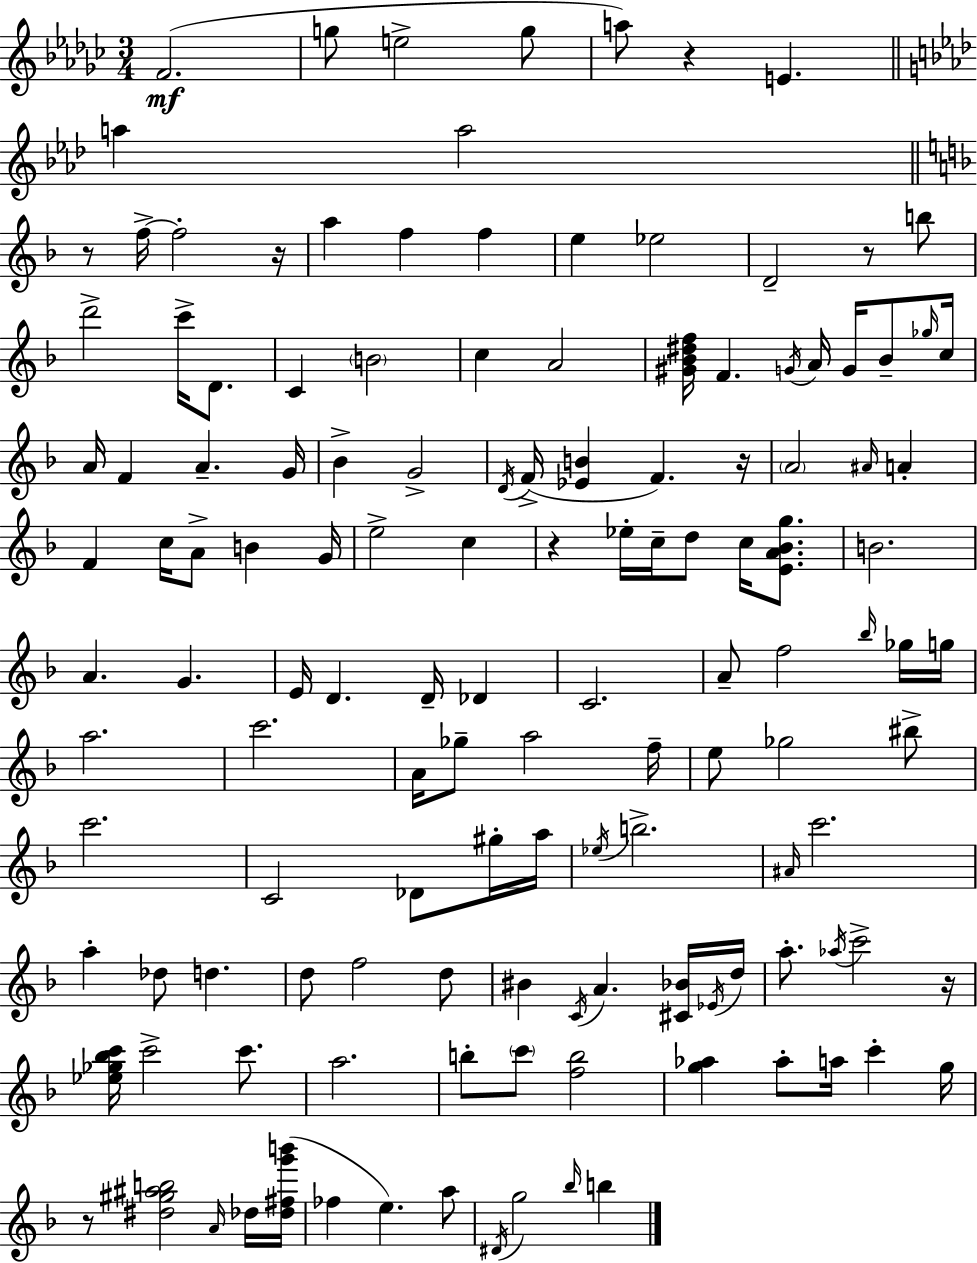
{
  \clef treble
  \numericTimeSignature
  \time 3/4
  \key ees \minor
  f'2.(\mf | g''8 e''2-> g''8 | a''8) r4 e'4. | \bar "||" \break \key aes \major a''4 a''2 | \bar "||" \break \key f \major r8 f''16->~ f''2-. r16 | a''4 f''4 f''4 | e''4 ees''2 | d'2-- r8 b''8 | \break d'''2-> c'''16-> d'8. | c'4 \parenthesize b'2 | c''4 a'2 | <gis' bes' dis'' f''>16 f'4. \acciaccatura { g'16 } a'16 g'16 bes'8-- \grace { ges''16 } c''16 | \break a'16 f'4 a'4.-- g'16 | bes'4-> g'2-> | \acciaccatura { d'16 }( f'16-> <ees' b'>4 f'4.) r16 | \parenthesize a'2 \grace { ais'16 } a'4-. | \break f'4 c''16 a'8-> b'4 g'16 | e''2-> c''4 | r4 ees''16-. c''16-- d''8 c''16 <e' a' bes' g''>8. | b'2. | \break a'4. g'4. | e'16 d'4. d'16-- des'4 | c'2. | a'8-- f''2 \grace { bes''16 } ges''16 g''16 | \break a''2. | c'''2. | a'16 ges''8-- a''2 f''16-- | e''8 ges''2 bis''8-> | \break c'''2. | c'2 des'8 gis''16-. a''16 | \acciaccatura { ees''16 } b''2.-> | \grace { ais'16 } c'''2. | \break a''4-. des''8 d''4. | d''8 f''2 d''8 | bis'4 \acciaccatura { c'16 } a'4. <cis' bes'>16 \acciaccatura { ees'16 } d''16 | a''8.-. \acciaccatura { aes''16 } c'''2-> r16 | \break <ees'' ges'' bes'' c'''>16 c'''2-> c'''8. | a''2. | b''8-. \parenthesize c'''8 <f'' b''>2 | <g'' aes''>4 aes''8-. a''16 c'''4-. g''16 | \break r8 <dis'' gis'' ais'' b''>2 \grace { a'16 } des''16 <des'' fis'' g''' b'''>16( | fes''4 e''4.) a''8 | \acciaccatura { dis'16 } g''2 \grace { bes''16 } b''4 | \bar "|."
}